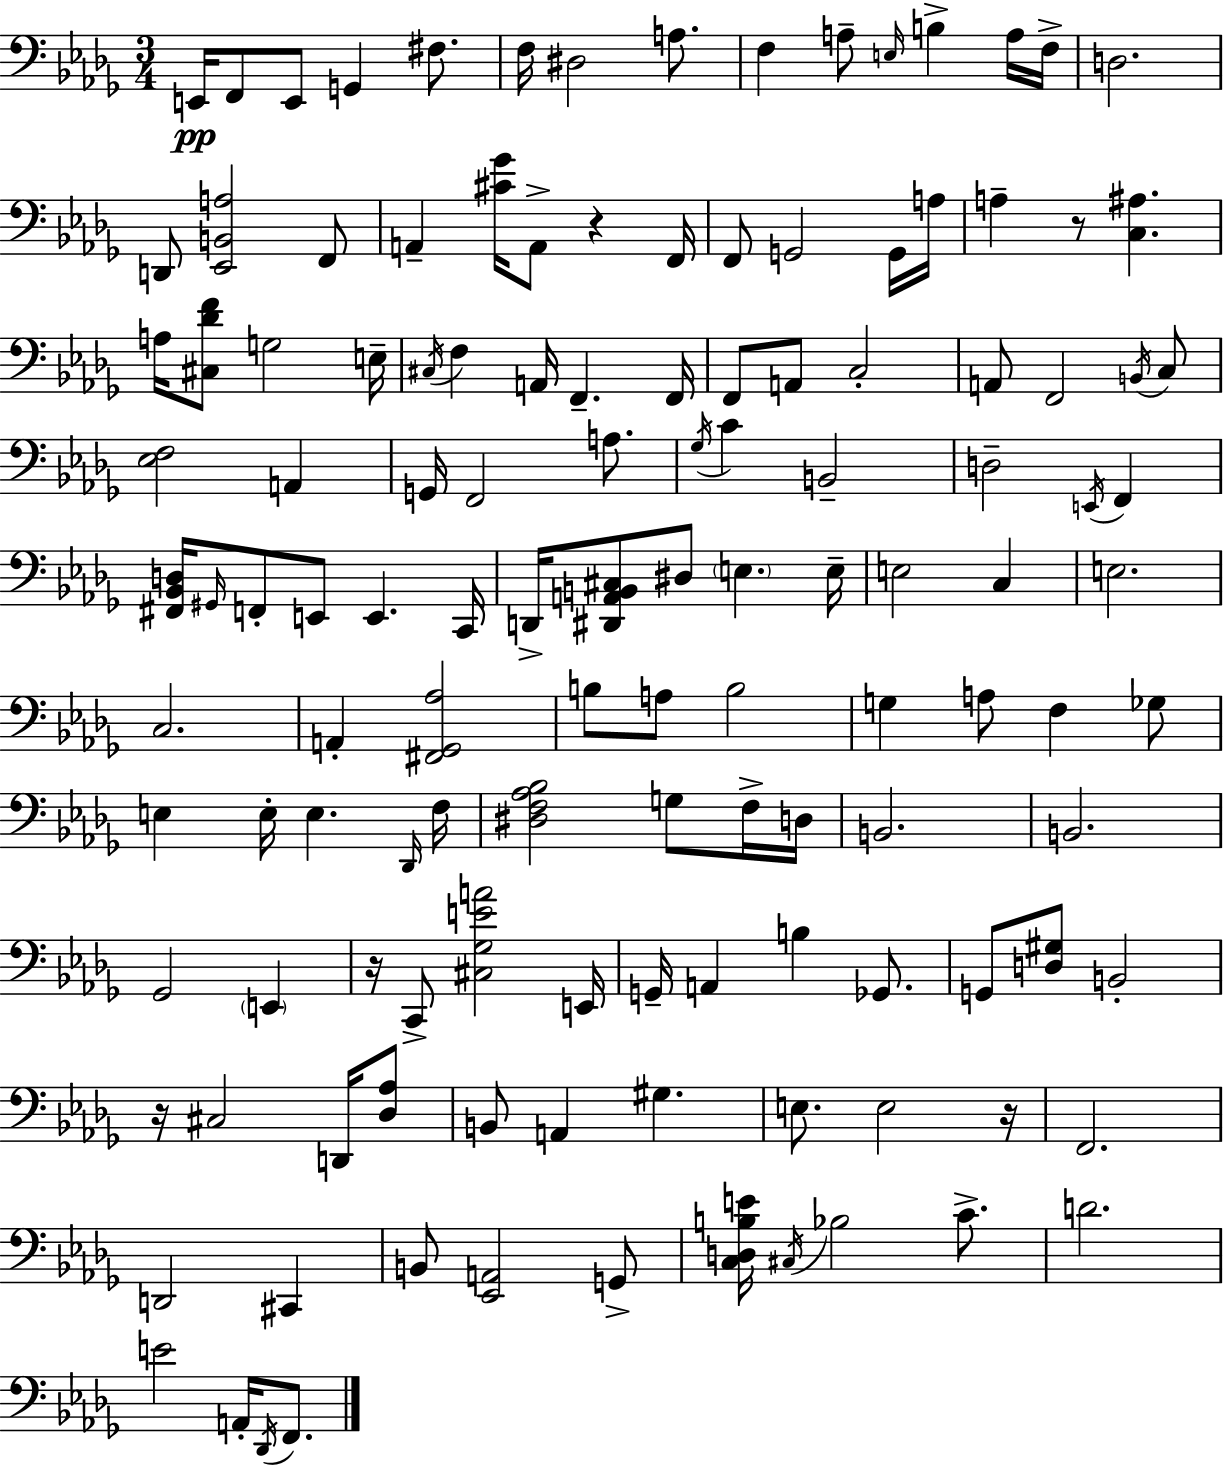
E2/s F2/e E2/e G2/q F#3/e. F3/s D#3/h A3/e. F3/q A3/e {E3/s} B3/q A3/s F3/s D3/h. D2/e [Eb2,B2,A3]/h F2/e A2/q [C#4,Gb4]/s A2/e R/q F2/s F2/e G2/h G2/s A3/s A3/q R/e [C3,A#3]/q. A3/s [C#3,Db4,F4]/e G3/h E3/s {C#3/s} F3/q A2/s F2/q. F2/s F2/e A2/e C3/h A2/e F2/h {B2/s} C3/e [Eb3,F3]/h A2/q G2/s F2/h A3/e. {Gb3/s} C4/q B2/h D3/h {E2/s} F2/q [F#2,Bb2,D3]/s {G#2/s} F2/e E2/e E2/q. C2/s D2/s [D#2,A2,B2,C#3]/e D#3/e E3/q. E3/s E3/h C3/q E3/h. C3/h. A2/q [F#2,Gb2,Ab3]/h B3/e A3/e B3/h G3/q A3/e F3/q Gb3/e E3/q E3/s E3/q. {Db2/s} F3/s [D#3,F3,Ab3,Bb3]/h G3/e F3/s D3/s B2/h. B2/h. Gb2/h E2/q R/s C2/e [C#3,Gb3,E4,A4]/h E2/s G2/s A2/q B3/q Gb2/e. G2/e [D3,G#3]/e B2/h R/s C#3/h D2/s [Db3,Ab3]/e B2/e A2/q G#3/q. E3/e. E3/h R/s F2/h. D2/h C#2/q B2/e [Eb2,A2]/h G2/e [C3,D3,B3,E4]/s {C#3/s} Bb3/h C4/e. D4/h. E4/h A2/s {Db2/s} F2/e.